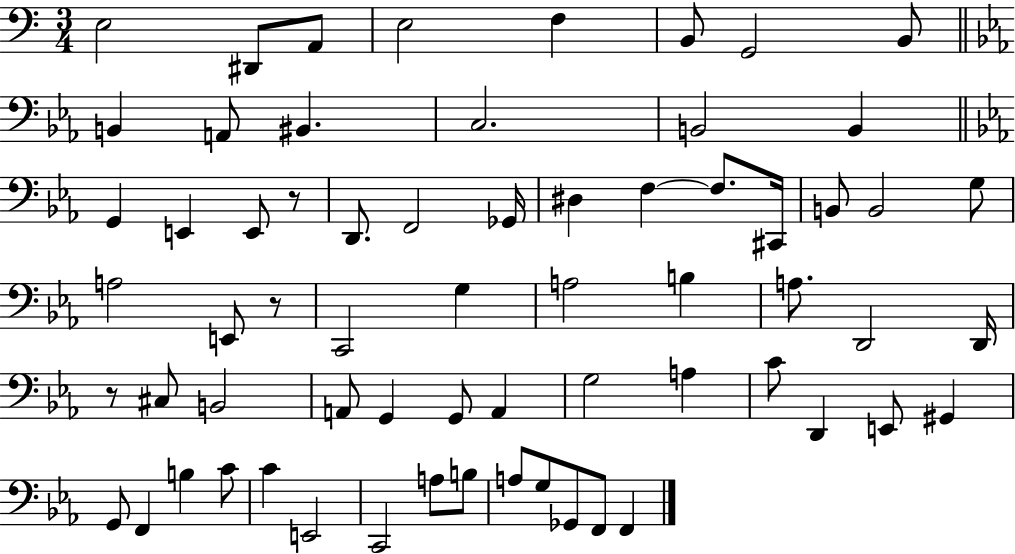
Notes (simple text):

E3/h D#2/e A2/e E3/h F3/q B2/e G2/h B2/e B2/q A2/e B#2/q. C3/h. B2/h B2/q G2/q E2/q E2/e R/e D2/e. F2/h Gb2/s D#3/q F3/q F3/e. C#2/s B2/e B2/h G3/e A3/h E2/e R/e C2/h G3/q A3/h B3/q A3/e. D2/h D2/s R/e C#3/e B2/h A2/e G2/q G2/e A2/q G3/h A3/q C4/e D2/q E2/e G#2/q G2/e F2/q B3/q C4/e C4/q E2/h C2/h A3/e B3/e A3/e G3/e Gb2/e F2/e F2/q